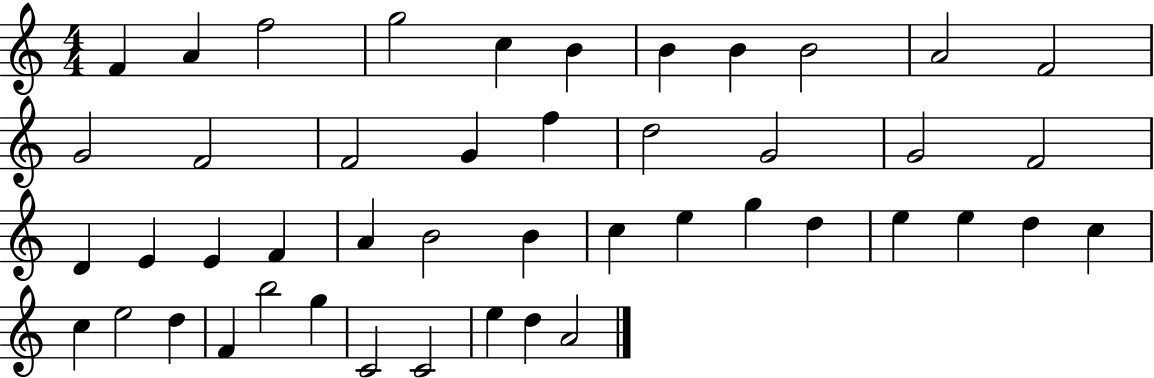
X:1
T:
M:4/4
L:1/8
K:C
F2 A2 f4 | g4 c2 B2 | B2 B2 B4 | A4 F4 |
G4 F4 | F4 G2 f2 | d4 G4 | G4 F4 |
D2 E2 E2 F2 | A2 B4 B2 | c2 e2 g2 d2 | e2 e2 d2 c2 |
c2 e4 d2 | F2 b4 g2 | C4 C4 | e2 d2 A4 |]